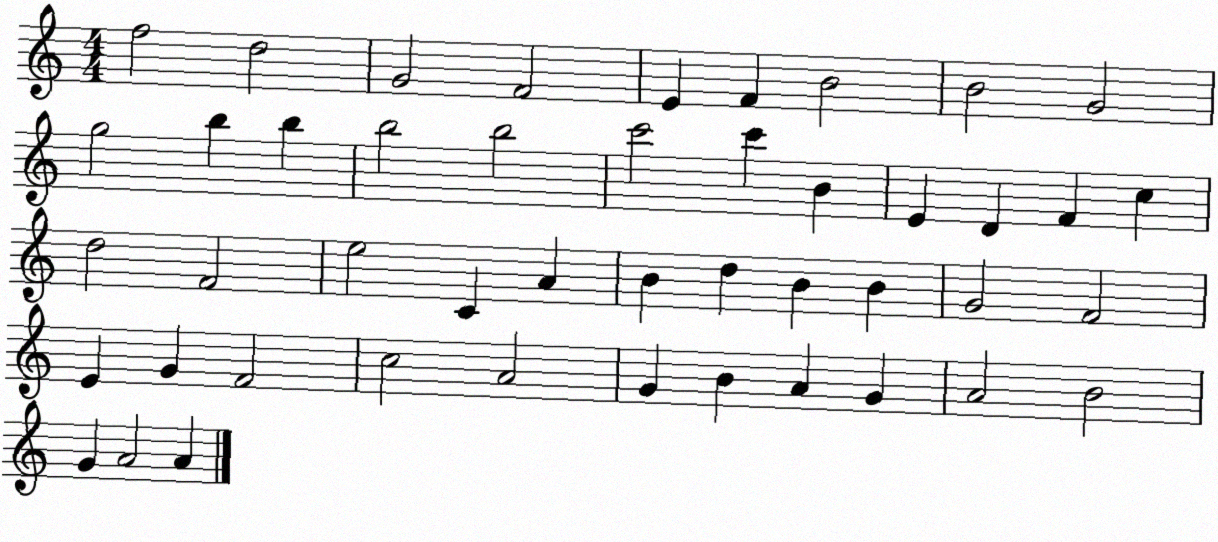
X:1
T:
M:4/4
L:1/8
K:C
f4 d4 | G4 F4 | E2 F2 B4 | B4 G4 |
g4 b2 b2 | b4 b4 | c'4 c'2 B2 | E2 D2 F2 c2 |
d4 F4 | e4 C2 A2 | B2 d2 B2 B2 | G4 F4 |
E2 G2 F4 | c4 A4 | G2 B2 A2 G2 | A4 B4 |
G2 A4 A2 |]